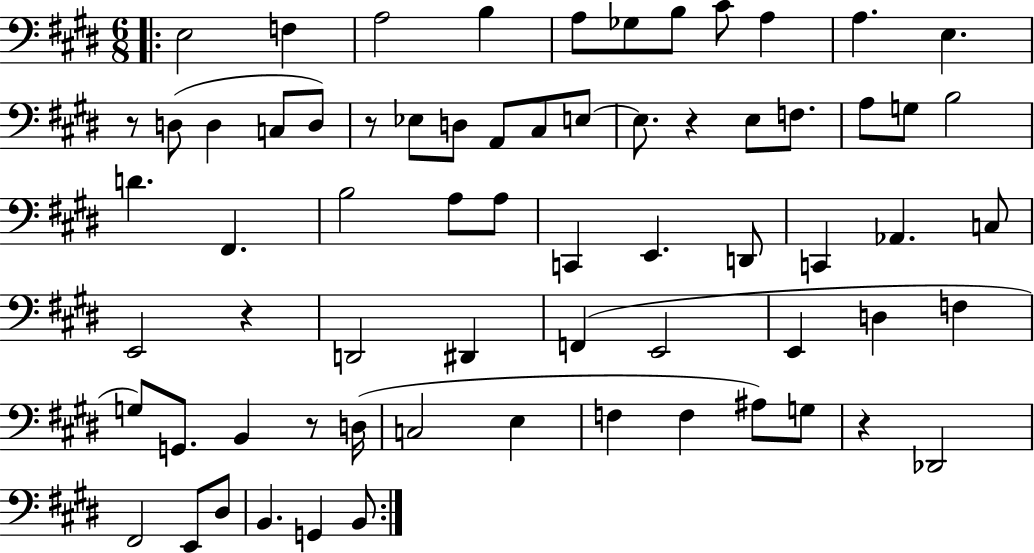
X:1
T:
M:6/8
L:1/8
K:E clef=bass
|: E,4 =F,2 | A,4 B,2 | A, _G, B, C A,2 | A,3 E,3 |
z (=D, =D,2 =C, =D,) | z _E, =D, A,, C, =E,- | E,3/2 z2 E, =F,3/2 | A, =G, B,4 |
=D3 F,,3 | B,4 A, A, | =C,,2 E,,3 =D,, | =C,,2 _A,,3 =C, |
E,,4 z2 | =D,,4 ^D,,2 | (=F,,2 E,,4 | E,,2 =D,2 =F,2 |
=G,) =G,,3/2 B,,2 z (=D,/2 | =C,4 E,2 | =F,2 =F,2 ^A,) =G, | z2 _D,,4 |
F,,4 E,, D, | B,,3 =G,,2 B,, :|